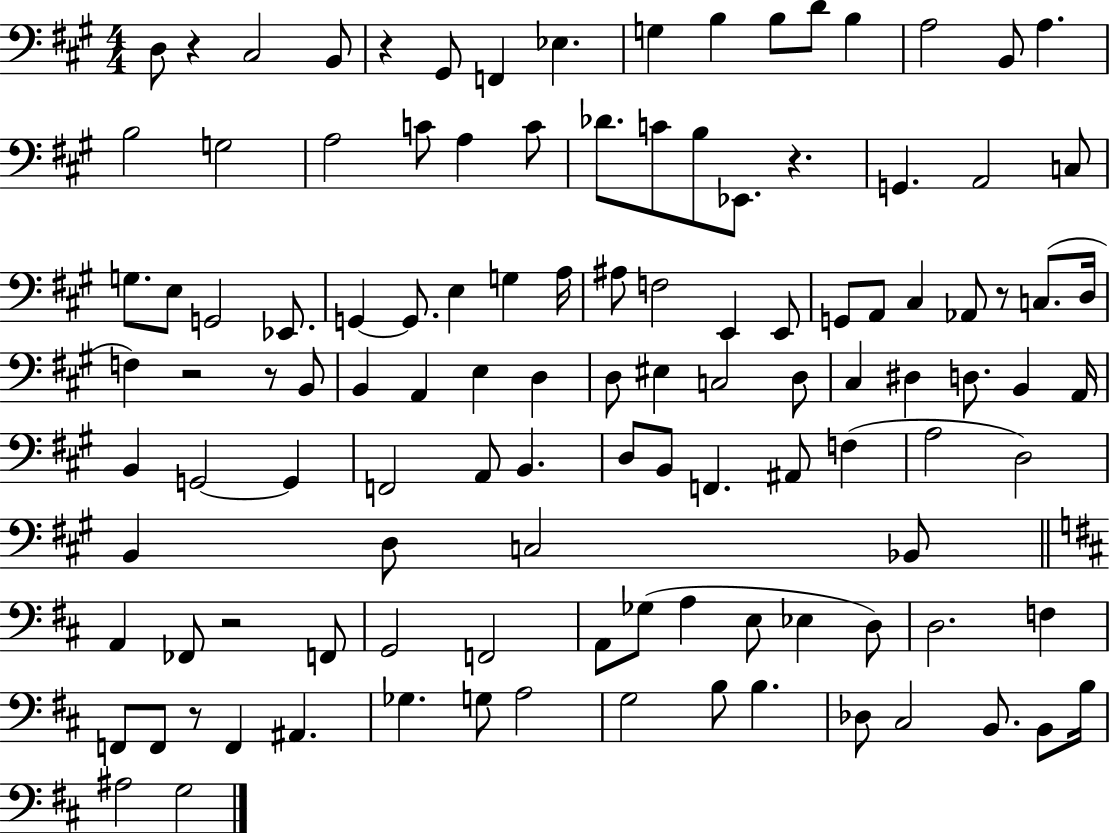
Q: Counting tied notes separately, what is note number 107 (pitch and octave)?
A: A#3